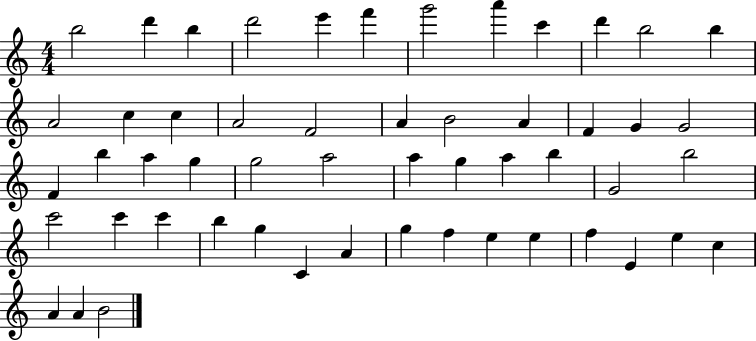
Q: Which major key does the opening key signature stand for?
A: C major